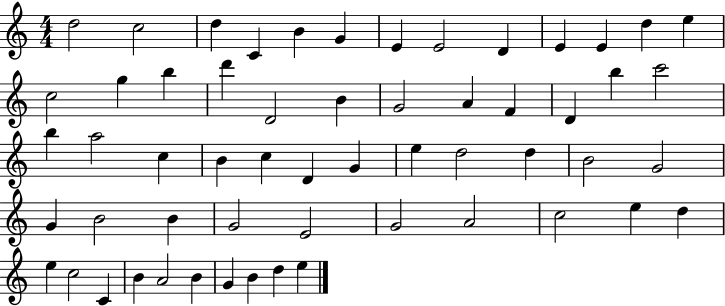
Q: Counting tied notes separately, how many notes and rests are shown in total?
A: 57